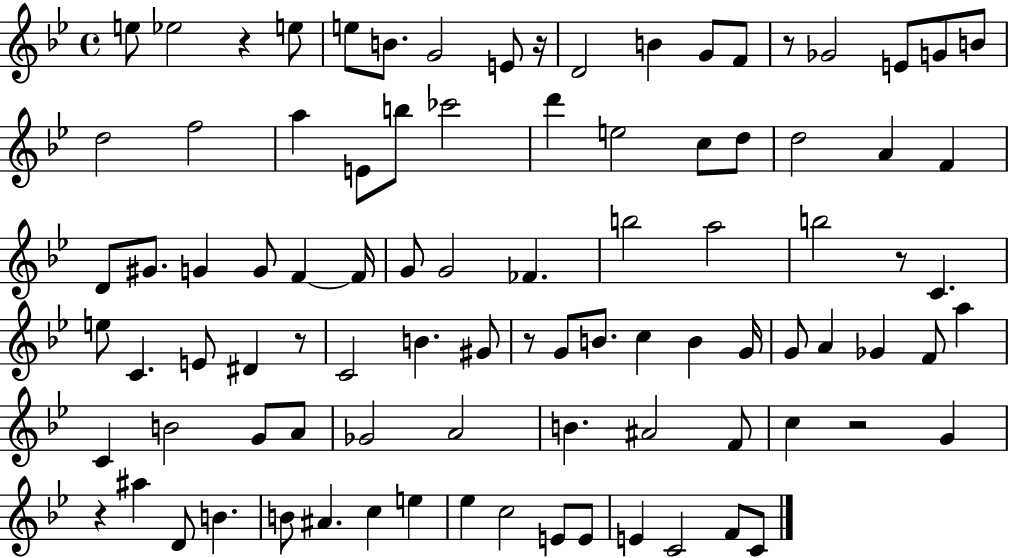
{
  \clef treble
  \time 4/4
  \defaultTimeSignature
  \key bes \major
  e''8 ees''2 r4 e''8 | e''8 b'8. g'2 e'8 r16 | d'2 b'4 g'8 f'8 | r8 ges'2 e'8 g'8 b'8 | \break d''2 f''2 | a''4 e'8 b''8 ces'''2 | d'''4 e''2 c''8 d''8 | d''2 a'4 f'4 | \break d'8 gis'8. g'4 g'8 f'4~ f'16 | g'8 g'2 fes'4. | b''2 a''2 | b''2 r8 c'4. | \break e''8 c'4. e'8 dis'4 r8 | c'2 b'4. gis'8 | r8 g'8 b'8. c''4 b'4 g'16 | g'8 a'4 ges'4 f'8 a''4 | \break c'4 b'2 g'8 a'8 | ges'2 a'2 | b'4. ais'2 f'8 | c''4 r2 g'4 | \break r4 ais''4 d'8 b'4. | b'8 ais'4. c''4 e''4 | ees''4 c''2 e'8 e'8 | e'4 c'2 f'8 c'8 | \break \bar "|."
}